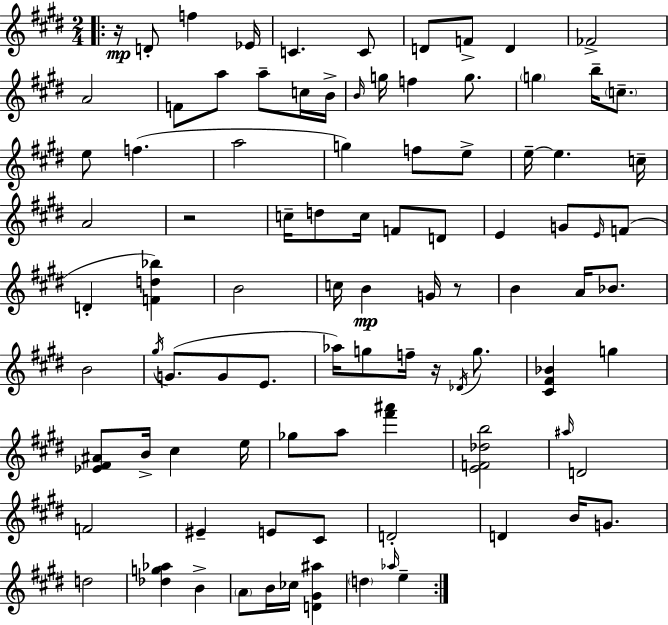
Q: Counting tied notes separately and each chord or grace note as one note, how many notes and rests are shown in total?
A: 94